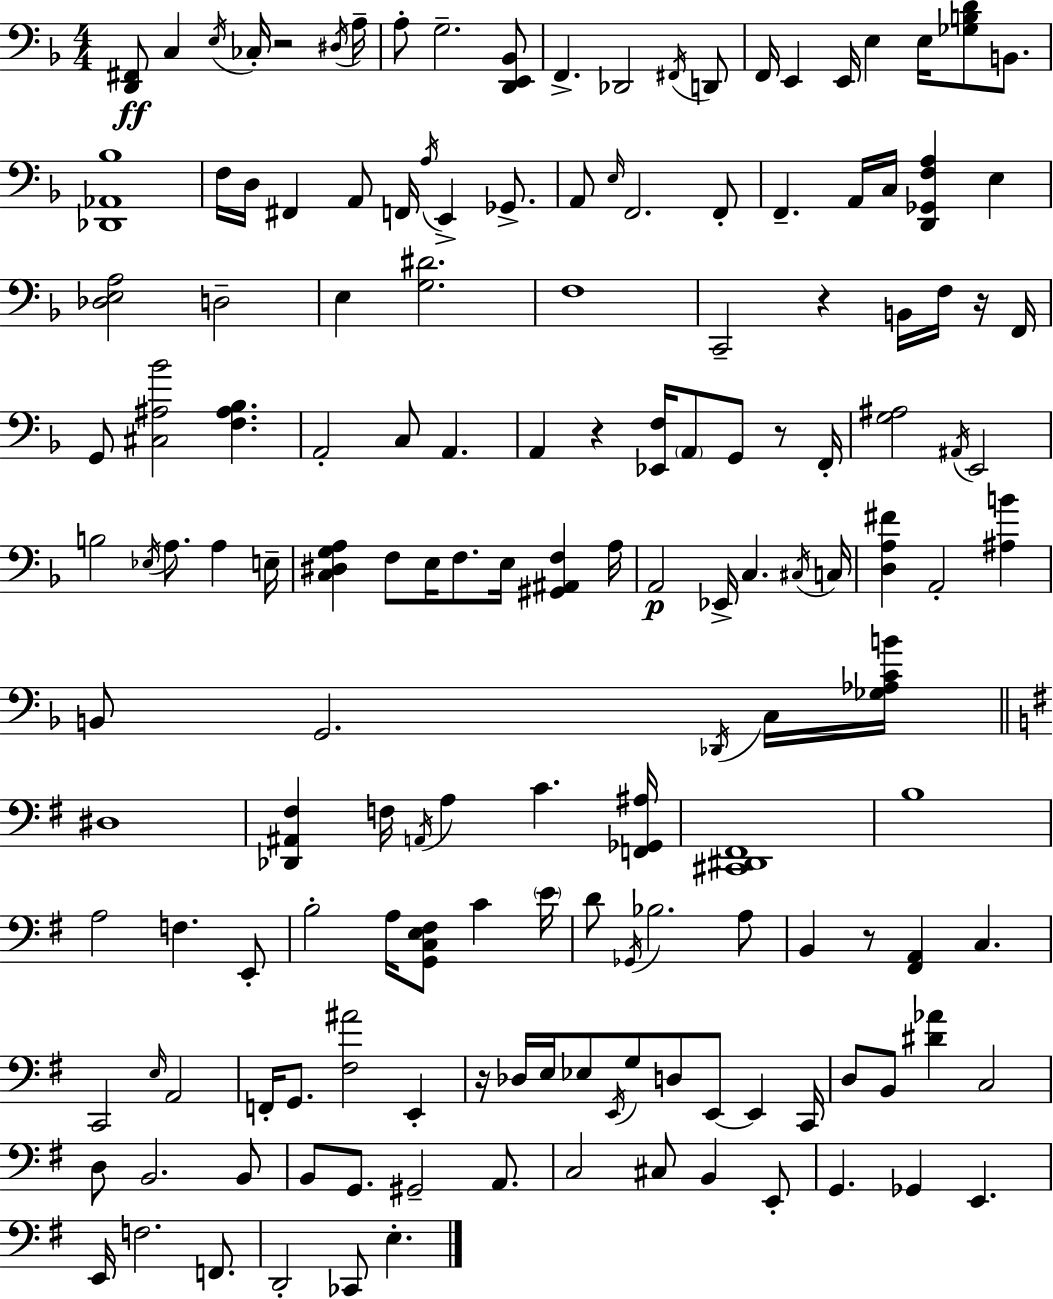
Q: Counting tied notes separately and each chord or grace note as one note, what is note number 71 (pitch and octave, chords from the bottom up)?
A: E3